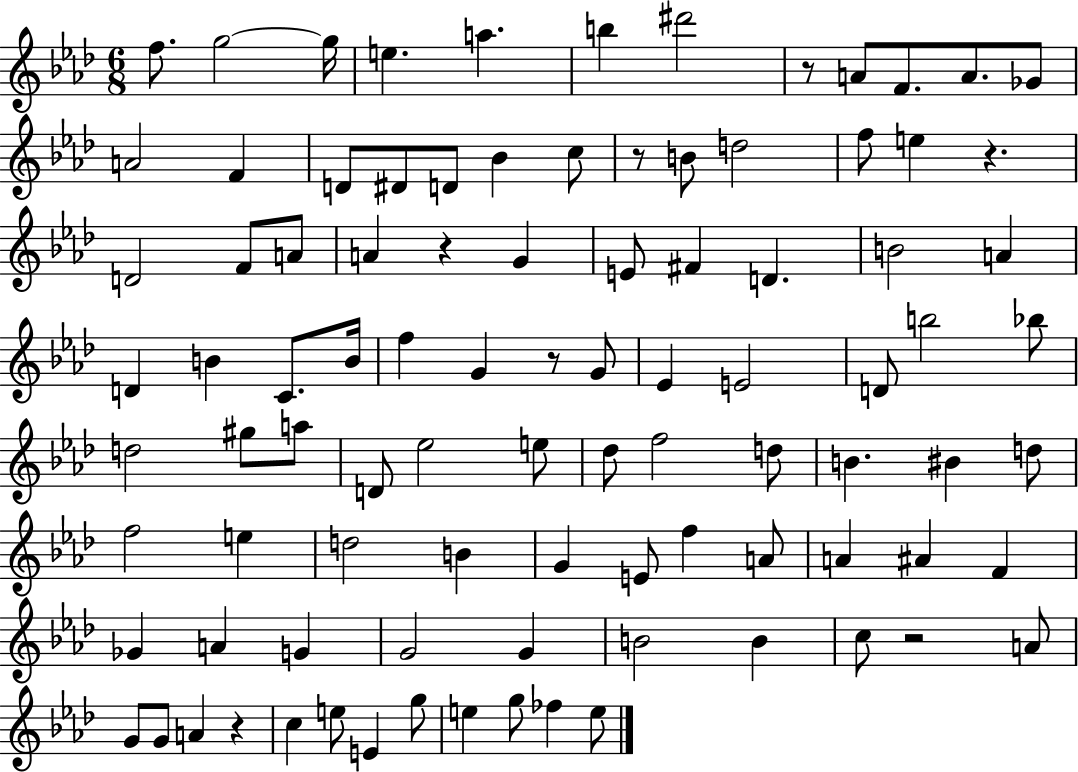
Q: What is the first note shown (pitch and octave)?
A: F5